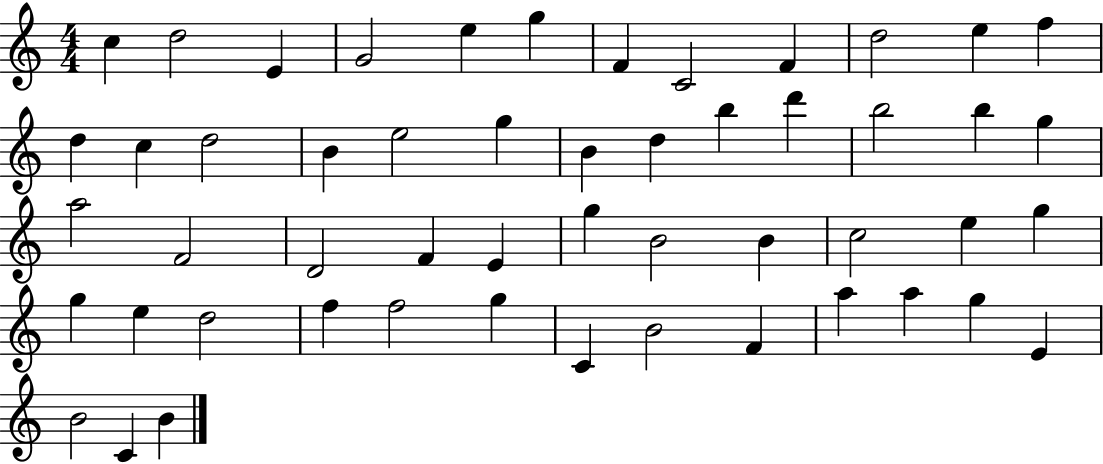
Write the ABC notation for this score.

X:1
T:
M:4/4
L:1/8
K:C
c2 d4 E2 | G4 e2 g2 | F2 C4 F2 | d4 e2 f2 |
d2 c2 d4 | B2 e4 g2 | B2 d2 b2 d'2 | b4 b2 g2 |
a4 F4 | D4 F2 E2 | g2 B4 B2 | c4 e2 g2 |
g2 e2 d4 | f2 f4 g2 | C2 B4 F2 | a2 a2 g2 E2 |
B4 C2 B2 |]